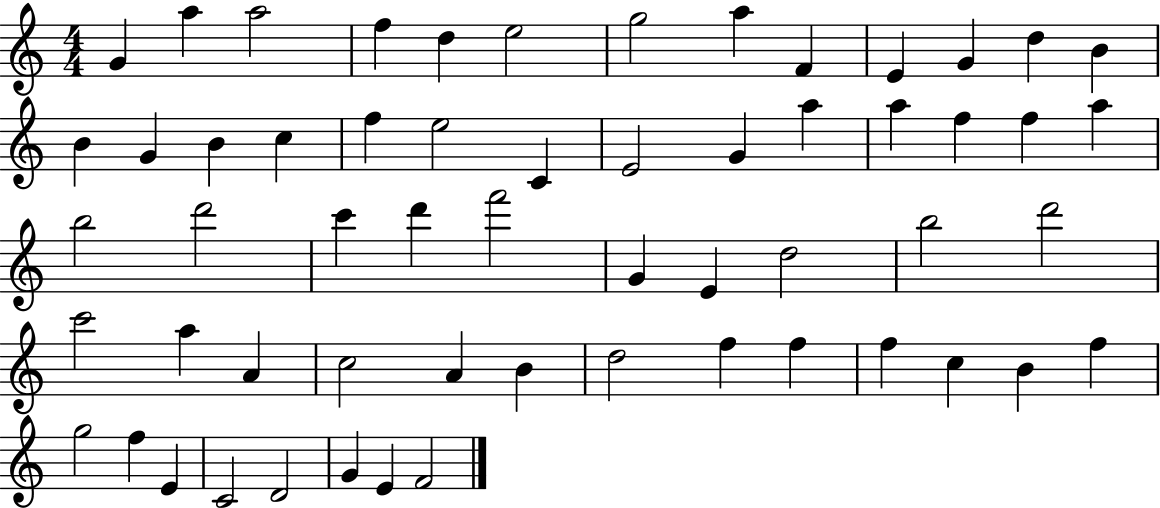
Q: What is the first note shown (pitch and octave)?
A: G4